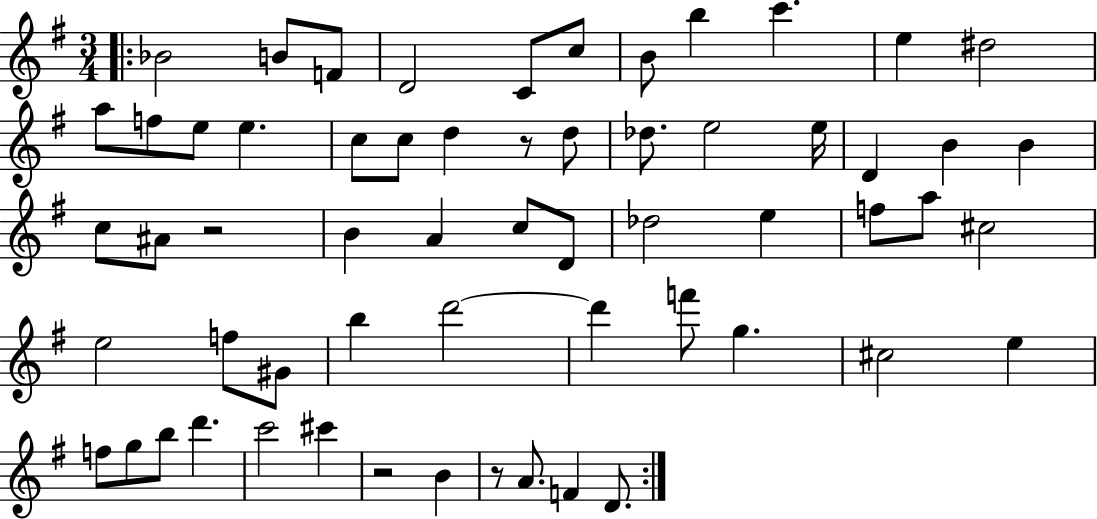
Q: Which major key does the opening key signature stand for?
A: G major